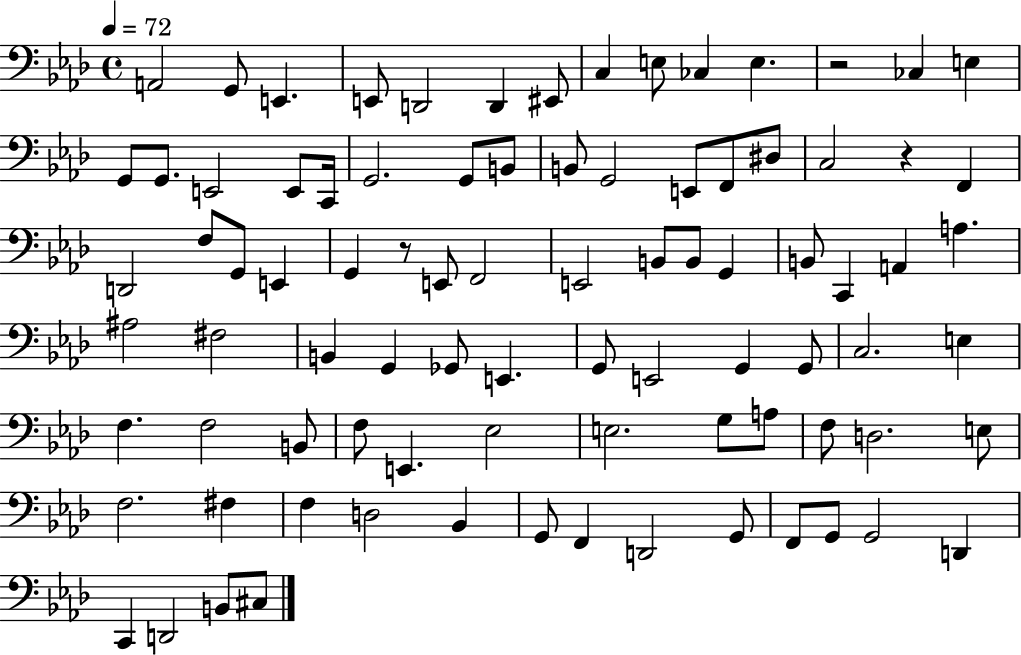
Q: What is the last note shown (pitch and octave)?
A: C#3